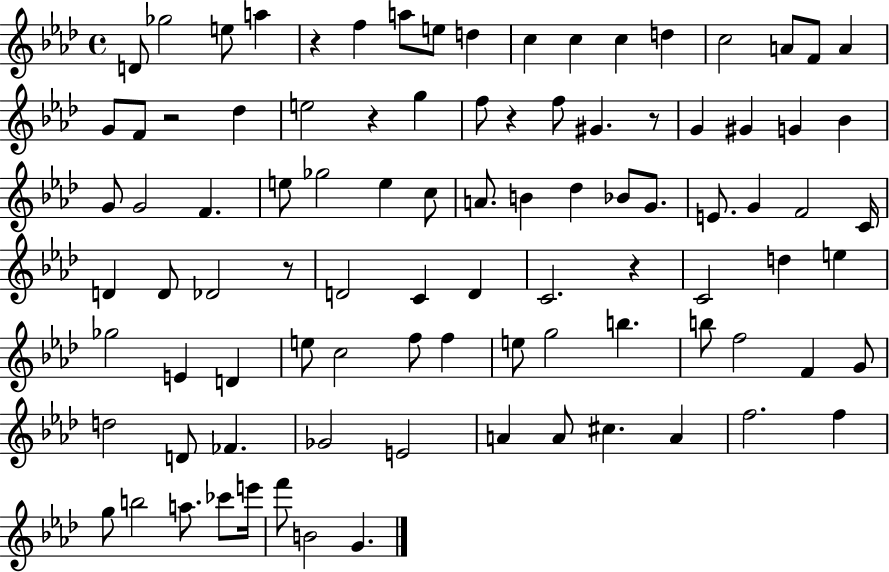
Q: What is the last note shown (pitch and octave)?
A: G4